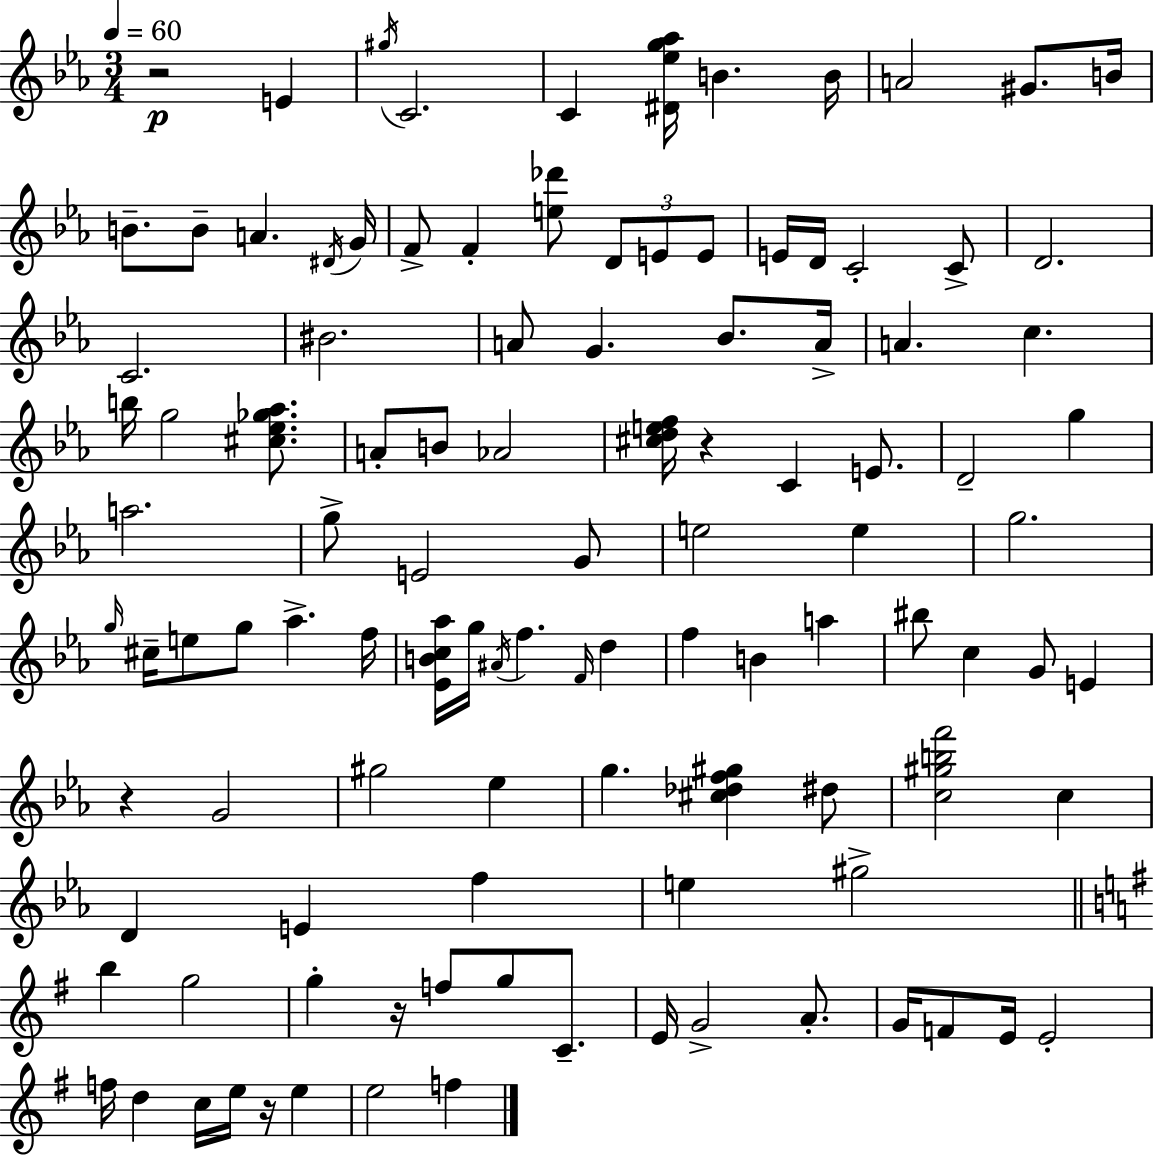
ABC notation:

X:1
T:
M:3/4
L:1/8
Q:1/4=60
K:Cm
!p!z4 =E2 | {/^g/2} C6 | C2 [^Dega]/2 =B3 =B/2 | =A4 ^G3/2 =B/2 |
!tenuto!=B3/2 !tenuto!=B =A3 {/^D/2} G/2 | !accent!F .F2 [=e_d'] (3=D =E =E | =E/2 D/2 .C4 !accent!C | D6 |
C6 | ^B6 | =A G3 B3/2 !accent!=A/2 | =A3 c3 |
=b/2 g4 [^ce_ga]3/2 | .=A =B _A4 | [^cd=ef]/2 z2 =C2 =E3/2 | !tenuto!D4 g2 |
=a6 | !accent!g =E4 G | =e4 =e2 | g6 |
{g/2} !tenuto!^c/2 =e g !accent!a3 f/2 | [E=Bca]/2 g/2 {/^A/2} f3 {F/2} d2 | f2 =B2 =a2 | ^b c2 G =E2 |
z2 G4 | ^g4 e2 | g3 [^c_df^g]2 ^d | [c^g=bf']4 c2 |
D2 =E2 f2 | =e2 !accent!^g4 ||
K:G
b2 g4 | .g2 z/2 =f g !tenuto!C3/2 | E/2 !accent!G4 .A3/2 | G/2 =F E/2 .E4 |
=f/2 d2 c/2 e/2 z/2 e2 | e4 =f2 |]